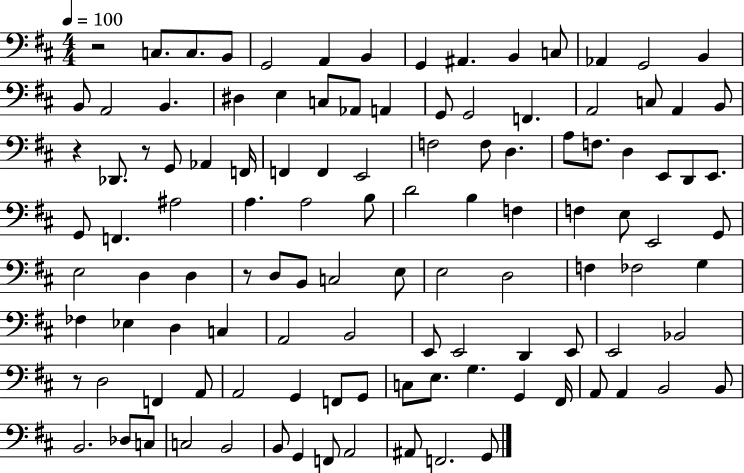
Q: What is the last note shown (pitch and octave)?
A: G2